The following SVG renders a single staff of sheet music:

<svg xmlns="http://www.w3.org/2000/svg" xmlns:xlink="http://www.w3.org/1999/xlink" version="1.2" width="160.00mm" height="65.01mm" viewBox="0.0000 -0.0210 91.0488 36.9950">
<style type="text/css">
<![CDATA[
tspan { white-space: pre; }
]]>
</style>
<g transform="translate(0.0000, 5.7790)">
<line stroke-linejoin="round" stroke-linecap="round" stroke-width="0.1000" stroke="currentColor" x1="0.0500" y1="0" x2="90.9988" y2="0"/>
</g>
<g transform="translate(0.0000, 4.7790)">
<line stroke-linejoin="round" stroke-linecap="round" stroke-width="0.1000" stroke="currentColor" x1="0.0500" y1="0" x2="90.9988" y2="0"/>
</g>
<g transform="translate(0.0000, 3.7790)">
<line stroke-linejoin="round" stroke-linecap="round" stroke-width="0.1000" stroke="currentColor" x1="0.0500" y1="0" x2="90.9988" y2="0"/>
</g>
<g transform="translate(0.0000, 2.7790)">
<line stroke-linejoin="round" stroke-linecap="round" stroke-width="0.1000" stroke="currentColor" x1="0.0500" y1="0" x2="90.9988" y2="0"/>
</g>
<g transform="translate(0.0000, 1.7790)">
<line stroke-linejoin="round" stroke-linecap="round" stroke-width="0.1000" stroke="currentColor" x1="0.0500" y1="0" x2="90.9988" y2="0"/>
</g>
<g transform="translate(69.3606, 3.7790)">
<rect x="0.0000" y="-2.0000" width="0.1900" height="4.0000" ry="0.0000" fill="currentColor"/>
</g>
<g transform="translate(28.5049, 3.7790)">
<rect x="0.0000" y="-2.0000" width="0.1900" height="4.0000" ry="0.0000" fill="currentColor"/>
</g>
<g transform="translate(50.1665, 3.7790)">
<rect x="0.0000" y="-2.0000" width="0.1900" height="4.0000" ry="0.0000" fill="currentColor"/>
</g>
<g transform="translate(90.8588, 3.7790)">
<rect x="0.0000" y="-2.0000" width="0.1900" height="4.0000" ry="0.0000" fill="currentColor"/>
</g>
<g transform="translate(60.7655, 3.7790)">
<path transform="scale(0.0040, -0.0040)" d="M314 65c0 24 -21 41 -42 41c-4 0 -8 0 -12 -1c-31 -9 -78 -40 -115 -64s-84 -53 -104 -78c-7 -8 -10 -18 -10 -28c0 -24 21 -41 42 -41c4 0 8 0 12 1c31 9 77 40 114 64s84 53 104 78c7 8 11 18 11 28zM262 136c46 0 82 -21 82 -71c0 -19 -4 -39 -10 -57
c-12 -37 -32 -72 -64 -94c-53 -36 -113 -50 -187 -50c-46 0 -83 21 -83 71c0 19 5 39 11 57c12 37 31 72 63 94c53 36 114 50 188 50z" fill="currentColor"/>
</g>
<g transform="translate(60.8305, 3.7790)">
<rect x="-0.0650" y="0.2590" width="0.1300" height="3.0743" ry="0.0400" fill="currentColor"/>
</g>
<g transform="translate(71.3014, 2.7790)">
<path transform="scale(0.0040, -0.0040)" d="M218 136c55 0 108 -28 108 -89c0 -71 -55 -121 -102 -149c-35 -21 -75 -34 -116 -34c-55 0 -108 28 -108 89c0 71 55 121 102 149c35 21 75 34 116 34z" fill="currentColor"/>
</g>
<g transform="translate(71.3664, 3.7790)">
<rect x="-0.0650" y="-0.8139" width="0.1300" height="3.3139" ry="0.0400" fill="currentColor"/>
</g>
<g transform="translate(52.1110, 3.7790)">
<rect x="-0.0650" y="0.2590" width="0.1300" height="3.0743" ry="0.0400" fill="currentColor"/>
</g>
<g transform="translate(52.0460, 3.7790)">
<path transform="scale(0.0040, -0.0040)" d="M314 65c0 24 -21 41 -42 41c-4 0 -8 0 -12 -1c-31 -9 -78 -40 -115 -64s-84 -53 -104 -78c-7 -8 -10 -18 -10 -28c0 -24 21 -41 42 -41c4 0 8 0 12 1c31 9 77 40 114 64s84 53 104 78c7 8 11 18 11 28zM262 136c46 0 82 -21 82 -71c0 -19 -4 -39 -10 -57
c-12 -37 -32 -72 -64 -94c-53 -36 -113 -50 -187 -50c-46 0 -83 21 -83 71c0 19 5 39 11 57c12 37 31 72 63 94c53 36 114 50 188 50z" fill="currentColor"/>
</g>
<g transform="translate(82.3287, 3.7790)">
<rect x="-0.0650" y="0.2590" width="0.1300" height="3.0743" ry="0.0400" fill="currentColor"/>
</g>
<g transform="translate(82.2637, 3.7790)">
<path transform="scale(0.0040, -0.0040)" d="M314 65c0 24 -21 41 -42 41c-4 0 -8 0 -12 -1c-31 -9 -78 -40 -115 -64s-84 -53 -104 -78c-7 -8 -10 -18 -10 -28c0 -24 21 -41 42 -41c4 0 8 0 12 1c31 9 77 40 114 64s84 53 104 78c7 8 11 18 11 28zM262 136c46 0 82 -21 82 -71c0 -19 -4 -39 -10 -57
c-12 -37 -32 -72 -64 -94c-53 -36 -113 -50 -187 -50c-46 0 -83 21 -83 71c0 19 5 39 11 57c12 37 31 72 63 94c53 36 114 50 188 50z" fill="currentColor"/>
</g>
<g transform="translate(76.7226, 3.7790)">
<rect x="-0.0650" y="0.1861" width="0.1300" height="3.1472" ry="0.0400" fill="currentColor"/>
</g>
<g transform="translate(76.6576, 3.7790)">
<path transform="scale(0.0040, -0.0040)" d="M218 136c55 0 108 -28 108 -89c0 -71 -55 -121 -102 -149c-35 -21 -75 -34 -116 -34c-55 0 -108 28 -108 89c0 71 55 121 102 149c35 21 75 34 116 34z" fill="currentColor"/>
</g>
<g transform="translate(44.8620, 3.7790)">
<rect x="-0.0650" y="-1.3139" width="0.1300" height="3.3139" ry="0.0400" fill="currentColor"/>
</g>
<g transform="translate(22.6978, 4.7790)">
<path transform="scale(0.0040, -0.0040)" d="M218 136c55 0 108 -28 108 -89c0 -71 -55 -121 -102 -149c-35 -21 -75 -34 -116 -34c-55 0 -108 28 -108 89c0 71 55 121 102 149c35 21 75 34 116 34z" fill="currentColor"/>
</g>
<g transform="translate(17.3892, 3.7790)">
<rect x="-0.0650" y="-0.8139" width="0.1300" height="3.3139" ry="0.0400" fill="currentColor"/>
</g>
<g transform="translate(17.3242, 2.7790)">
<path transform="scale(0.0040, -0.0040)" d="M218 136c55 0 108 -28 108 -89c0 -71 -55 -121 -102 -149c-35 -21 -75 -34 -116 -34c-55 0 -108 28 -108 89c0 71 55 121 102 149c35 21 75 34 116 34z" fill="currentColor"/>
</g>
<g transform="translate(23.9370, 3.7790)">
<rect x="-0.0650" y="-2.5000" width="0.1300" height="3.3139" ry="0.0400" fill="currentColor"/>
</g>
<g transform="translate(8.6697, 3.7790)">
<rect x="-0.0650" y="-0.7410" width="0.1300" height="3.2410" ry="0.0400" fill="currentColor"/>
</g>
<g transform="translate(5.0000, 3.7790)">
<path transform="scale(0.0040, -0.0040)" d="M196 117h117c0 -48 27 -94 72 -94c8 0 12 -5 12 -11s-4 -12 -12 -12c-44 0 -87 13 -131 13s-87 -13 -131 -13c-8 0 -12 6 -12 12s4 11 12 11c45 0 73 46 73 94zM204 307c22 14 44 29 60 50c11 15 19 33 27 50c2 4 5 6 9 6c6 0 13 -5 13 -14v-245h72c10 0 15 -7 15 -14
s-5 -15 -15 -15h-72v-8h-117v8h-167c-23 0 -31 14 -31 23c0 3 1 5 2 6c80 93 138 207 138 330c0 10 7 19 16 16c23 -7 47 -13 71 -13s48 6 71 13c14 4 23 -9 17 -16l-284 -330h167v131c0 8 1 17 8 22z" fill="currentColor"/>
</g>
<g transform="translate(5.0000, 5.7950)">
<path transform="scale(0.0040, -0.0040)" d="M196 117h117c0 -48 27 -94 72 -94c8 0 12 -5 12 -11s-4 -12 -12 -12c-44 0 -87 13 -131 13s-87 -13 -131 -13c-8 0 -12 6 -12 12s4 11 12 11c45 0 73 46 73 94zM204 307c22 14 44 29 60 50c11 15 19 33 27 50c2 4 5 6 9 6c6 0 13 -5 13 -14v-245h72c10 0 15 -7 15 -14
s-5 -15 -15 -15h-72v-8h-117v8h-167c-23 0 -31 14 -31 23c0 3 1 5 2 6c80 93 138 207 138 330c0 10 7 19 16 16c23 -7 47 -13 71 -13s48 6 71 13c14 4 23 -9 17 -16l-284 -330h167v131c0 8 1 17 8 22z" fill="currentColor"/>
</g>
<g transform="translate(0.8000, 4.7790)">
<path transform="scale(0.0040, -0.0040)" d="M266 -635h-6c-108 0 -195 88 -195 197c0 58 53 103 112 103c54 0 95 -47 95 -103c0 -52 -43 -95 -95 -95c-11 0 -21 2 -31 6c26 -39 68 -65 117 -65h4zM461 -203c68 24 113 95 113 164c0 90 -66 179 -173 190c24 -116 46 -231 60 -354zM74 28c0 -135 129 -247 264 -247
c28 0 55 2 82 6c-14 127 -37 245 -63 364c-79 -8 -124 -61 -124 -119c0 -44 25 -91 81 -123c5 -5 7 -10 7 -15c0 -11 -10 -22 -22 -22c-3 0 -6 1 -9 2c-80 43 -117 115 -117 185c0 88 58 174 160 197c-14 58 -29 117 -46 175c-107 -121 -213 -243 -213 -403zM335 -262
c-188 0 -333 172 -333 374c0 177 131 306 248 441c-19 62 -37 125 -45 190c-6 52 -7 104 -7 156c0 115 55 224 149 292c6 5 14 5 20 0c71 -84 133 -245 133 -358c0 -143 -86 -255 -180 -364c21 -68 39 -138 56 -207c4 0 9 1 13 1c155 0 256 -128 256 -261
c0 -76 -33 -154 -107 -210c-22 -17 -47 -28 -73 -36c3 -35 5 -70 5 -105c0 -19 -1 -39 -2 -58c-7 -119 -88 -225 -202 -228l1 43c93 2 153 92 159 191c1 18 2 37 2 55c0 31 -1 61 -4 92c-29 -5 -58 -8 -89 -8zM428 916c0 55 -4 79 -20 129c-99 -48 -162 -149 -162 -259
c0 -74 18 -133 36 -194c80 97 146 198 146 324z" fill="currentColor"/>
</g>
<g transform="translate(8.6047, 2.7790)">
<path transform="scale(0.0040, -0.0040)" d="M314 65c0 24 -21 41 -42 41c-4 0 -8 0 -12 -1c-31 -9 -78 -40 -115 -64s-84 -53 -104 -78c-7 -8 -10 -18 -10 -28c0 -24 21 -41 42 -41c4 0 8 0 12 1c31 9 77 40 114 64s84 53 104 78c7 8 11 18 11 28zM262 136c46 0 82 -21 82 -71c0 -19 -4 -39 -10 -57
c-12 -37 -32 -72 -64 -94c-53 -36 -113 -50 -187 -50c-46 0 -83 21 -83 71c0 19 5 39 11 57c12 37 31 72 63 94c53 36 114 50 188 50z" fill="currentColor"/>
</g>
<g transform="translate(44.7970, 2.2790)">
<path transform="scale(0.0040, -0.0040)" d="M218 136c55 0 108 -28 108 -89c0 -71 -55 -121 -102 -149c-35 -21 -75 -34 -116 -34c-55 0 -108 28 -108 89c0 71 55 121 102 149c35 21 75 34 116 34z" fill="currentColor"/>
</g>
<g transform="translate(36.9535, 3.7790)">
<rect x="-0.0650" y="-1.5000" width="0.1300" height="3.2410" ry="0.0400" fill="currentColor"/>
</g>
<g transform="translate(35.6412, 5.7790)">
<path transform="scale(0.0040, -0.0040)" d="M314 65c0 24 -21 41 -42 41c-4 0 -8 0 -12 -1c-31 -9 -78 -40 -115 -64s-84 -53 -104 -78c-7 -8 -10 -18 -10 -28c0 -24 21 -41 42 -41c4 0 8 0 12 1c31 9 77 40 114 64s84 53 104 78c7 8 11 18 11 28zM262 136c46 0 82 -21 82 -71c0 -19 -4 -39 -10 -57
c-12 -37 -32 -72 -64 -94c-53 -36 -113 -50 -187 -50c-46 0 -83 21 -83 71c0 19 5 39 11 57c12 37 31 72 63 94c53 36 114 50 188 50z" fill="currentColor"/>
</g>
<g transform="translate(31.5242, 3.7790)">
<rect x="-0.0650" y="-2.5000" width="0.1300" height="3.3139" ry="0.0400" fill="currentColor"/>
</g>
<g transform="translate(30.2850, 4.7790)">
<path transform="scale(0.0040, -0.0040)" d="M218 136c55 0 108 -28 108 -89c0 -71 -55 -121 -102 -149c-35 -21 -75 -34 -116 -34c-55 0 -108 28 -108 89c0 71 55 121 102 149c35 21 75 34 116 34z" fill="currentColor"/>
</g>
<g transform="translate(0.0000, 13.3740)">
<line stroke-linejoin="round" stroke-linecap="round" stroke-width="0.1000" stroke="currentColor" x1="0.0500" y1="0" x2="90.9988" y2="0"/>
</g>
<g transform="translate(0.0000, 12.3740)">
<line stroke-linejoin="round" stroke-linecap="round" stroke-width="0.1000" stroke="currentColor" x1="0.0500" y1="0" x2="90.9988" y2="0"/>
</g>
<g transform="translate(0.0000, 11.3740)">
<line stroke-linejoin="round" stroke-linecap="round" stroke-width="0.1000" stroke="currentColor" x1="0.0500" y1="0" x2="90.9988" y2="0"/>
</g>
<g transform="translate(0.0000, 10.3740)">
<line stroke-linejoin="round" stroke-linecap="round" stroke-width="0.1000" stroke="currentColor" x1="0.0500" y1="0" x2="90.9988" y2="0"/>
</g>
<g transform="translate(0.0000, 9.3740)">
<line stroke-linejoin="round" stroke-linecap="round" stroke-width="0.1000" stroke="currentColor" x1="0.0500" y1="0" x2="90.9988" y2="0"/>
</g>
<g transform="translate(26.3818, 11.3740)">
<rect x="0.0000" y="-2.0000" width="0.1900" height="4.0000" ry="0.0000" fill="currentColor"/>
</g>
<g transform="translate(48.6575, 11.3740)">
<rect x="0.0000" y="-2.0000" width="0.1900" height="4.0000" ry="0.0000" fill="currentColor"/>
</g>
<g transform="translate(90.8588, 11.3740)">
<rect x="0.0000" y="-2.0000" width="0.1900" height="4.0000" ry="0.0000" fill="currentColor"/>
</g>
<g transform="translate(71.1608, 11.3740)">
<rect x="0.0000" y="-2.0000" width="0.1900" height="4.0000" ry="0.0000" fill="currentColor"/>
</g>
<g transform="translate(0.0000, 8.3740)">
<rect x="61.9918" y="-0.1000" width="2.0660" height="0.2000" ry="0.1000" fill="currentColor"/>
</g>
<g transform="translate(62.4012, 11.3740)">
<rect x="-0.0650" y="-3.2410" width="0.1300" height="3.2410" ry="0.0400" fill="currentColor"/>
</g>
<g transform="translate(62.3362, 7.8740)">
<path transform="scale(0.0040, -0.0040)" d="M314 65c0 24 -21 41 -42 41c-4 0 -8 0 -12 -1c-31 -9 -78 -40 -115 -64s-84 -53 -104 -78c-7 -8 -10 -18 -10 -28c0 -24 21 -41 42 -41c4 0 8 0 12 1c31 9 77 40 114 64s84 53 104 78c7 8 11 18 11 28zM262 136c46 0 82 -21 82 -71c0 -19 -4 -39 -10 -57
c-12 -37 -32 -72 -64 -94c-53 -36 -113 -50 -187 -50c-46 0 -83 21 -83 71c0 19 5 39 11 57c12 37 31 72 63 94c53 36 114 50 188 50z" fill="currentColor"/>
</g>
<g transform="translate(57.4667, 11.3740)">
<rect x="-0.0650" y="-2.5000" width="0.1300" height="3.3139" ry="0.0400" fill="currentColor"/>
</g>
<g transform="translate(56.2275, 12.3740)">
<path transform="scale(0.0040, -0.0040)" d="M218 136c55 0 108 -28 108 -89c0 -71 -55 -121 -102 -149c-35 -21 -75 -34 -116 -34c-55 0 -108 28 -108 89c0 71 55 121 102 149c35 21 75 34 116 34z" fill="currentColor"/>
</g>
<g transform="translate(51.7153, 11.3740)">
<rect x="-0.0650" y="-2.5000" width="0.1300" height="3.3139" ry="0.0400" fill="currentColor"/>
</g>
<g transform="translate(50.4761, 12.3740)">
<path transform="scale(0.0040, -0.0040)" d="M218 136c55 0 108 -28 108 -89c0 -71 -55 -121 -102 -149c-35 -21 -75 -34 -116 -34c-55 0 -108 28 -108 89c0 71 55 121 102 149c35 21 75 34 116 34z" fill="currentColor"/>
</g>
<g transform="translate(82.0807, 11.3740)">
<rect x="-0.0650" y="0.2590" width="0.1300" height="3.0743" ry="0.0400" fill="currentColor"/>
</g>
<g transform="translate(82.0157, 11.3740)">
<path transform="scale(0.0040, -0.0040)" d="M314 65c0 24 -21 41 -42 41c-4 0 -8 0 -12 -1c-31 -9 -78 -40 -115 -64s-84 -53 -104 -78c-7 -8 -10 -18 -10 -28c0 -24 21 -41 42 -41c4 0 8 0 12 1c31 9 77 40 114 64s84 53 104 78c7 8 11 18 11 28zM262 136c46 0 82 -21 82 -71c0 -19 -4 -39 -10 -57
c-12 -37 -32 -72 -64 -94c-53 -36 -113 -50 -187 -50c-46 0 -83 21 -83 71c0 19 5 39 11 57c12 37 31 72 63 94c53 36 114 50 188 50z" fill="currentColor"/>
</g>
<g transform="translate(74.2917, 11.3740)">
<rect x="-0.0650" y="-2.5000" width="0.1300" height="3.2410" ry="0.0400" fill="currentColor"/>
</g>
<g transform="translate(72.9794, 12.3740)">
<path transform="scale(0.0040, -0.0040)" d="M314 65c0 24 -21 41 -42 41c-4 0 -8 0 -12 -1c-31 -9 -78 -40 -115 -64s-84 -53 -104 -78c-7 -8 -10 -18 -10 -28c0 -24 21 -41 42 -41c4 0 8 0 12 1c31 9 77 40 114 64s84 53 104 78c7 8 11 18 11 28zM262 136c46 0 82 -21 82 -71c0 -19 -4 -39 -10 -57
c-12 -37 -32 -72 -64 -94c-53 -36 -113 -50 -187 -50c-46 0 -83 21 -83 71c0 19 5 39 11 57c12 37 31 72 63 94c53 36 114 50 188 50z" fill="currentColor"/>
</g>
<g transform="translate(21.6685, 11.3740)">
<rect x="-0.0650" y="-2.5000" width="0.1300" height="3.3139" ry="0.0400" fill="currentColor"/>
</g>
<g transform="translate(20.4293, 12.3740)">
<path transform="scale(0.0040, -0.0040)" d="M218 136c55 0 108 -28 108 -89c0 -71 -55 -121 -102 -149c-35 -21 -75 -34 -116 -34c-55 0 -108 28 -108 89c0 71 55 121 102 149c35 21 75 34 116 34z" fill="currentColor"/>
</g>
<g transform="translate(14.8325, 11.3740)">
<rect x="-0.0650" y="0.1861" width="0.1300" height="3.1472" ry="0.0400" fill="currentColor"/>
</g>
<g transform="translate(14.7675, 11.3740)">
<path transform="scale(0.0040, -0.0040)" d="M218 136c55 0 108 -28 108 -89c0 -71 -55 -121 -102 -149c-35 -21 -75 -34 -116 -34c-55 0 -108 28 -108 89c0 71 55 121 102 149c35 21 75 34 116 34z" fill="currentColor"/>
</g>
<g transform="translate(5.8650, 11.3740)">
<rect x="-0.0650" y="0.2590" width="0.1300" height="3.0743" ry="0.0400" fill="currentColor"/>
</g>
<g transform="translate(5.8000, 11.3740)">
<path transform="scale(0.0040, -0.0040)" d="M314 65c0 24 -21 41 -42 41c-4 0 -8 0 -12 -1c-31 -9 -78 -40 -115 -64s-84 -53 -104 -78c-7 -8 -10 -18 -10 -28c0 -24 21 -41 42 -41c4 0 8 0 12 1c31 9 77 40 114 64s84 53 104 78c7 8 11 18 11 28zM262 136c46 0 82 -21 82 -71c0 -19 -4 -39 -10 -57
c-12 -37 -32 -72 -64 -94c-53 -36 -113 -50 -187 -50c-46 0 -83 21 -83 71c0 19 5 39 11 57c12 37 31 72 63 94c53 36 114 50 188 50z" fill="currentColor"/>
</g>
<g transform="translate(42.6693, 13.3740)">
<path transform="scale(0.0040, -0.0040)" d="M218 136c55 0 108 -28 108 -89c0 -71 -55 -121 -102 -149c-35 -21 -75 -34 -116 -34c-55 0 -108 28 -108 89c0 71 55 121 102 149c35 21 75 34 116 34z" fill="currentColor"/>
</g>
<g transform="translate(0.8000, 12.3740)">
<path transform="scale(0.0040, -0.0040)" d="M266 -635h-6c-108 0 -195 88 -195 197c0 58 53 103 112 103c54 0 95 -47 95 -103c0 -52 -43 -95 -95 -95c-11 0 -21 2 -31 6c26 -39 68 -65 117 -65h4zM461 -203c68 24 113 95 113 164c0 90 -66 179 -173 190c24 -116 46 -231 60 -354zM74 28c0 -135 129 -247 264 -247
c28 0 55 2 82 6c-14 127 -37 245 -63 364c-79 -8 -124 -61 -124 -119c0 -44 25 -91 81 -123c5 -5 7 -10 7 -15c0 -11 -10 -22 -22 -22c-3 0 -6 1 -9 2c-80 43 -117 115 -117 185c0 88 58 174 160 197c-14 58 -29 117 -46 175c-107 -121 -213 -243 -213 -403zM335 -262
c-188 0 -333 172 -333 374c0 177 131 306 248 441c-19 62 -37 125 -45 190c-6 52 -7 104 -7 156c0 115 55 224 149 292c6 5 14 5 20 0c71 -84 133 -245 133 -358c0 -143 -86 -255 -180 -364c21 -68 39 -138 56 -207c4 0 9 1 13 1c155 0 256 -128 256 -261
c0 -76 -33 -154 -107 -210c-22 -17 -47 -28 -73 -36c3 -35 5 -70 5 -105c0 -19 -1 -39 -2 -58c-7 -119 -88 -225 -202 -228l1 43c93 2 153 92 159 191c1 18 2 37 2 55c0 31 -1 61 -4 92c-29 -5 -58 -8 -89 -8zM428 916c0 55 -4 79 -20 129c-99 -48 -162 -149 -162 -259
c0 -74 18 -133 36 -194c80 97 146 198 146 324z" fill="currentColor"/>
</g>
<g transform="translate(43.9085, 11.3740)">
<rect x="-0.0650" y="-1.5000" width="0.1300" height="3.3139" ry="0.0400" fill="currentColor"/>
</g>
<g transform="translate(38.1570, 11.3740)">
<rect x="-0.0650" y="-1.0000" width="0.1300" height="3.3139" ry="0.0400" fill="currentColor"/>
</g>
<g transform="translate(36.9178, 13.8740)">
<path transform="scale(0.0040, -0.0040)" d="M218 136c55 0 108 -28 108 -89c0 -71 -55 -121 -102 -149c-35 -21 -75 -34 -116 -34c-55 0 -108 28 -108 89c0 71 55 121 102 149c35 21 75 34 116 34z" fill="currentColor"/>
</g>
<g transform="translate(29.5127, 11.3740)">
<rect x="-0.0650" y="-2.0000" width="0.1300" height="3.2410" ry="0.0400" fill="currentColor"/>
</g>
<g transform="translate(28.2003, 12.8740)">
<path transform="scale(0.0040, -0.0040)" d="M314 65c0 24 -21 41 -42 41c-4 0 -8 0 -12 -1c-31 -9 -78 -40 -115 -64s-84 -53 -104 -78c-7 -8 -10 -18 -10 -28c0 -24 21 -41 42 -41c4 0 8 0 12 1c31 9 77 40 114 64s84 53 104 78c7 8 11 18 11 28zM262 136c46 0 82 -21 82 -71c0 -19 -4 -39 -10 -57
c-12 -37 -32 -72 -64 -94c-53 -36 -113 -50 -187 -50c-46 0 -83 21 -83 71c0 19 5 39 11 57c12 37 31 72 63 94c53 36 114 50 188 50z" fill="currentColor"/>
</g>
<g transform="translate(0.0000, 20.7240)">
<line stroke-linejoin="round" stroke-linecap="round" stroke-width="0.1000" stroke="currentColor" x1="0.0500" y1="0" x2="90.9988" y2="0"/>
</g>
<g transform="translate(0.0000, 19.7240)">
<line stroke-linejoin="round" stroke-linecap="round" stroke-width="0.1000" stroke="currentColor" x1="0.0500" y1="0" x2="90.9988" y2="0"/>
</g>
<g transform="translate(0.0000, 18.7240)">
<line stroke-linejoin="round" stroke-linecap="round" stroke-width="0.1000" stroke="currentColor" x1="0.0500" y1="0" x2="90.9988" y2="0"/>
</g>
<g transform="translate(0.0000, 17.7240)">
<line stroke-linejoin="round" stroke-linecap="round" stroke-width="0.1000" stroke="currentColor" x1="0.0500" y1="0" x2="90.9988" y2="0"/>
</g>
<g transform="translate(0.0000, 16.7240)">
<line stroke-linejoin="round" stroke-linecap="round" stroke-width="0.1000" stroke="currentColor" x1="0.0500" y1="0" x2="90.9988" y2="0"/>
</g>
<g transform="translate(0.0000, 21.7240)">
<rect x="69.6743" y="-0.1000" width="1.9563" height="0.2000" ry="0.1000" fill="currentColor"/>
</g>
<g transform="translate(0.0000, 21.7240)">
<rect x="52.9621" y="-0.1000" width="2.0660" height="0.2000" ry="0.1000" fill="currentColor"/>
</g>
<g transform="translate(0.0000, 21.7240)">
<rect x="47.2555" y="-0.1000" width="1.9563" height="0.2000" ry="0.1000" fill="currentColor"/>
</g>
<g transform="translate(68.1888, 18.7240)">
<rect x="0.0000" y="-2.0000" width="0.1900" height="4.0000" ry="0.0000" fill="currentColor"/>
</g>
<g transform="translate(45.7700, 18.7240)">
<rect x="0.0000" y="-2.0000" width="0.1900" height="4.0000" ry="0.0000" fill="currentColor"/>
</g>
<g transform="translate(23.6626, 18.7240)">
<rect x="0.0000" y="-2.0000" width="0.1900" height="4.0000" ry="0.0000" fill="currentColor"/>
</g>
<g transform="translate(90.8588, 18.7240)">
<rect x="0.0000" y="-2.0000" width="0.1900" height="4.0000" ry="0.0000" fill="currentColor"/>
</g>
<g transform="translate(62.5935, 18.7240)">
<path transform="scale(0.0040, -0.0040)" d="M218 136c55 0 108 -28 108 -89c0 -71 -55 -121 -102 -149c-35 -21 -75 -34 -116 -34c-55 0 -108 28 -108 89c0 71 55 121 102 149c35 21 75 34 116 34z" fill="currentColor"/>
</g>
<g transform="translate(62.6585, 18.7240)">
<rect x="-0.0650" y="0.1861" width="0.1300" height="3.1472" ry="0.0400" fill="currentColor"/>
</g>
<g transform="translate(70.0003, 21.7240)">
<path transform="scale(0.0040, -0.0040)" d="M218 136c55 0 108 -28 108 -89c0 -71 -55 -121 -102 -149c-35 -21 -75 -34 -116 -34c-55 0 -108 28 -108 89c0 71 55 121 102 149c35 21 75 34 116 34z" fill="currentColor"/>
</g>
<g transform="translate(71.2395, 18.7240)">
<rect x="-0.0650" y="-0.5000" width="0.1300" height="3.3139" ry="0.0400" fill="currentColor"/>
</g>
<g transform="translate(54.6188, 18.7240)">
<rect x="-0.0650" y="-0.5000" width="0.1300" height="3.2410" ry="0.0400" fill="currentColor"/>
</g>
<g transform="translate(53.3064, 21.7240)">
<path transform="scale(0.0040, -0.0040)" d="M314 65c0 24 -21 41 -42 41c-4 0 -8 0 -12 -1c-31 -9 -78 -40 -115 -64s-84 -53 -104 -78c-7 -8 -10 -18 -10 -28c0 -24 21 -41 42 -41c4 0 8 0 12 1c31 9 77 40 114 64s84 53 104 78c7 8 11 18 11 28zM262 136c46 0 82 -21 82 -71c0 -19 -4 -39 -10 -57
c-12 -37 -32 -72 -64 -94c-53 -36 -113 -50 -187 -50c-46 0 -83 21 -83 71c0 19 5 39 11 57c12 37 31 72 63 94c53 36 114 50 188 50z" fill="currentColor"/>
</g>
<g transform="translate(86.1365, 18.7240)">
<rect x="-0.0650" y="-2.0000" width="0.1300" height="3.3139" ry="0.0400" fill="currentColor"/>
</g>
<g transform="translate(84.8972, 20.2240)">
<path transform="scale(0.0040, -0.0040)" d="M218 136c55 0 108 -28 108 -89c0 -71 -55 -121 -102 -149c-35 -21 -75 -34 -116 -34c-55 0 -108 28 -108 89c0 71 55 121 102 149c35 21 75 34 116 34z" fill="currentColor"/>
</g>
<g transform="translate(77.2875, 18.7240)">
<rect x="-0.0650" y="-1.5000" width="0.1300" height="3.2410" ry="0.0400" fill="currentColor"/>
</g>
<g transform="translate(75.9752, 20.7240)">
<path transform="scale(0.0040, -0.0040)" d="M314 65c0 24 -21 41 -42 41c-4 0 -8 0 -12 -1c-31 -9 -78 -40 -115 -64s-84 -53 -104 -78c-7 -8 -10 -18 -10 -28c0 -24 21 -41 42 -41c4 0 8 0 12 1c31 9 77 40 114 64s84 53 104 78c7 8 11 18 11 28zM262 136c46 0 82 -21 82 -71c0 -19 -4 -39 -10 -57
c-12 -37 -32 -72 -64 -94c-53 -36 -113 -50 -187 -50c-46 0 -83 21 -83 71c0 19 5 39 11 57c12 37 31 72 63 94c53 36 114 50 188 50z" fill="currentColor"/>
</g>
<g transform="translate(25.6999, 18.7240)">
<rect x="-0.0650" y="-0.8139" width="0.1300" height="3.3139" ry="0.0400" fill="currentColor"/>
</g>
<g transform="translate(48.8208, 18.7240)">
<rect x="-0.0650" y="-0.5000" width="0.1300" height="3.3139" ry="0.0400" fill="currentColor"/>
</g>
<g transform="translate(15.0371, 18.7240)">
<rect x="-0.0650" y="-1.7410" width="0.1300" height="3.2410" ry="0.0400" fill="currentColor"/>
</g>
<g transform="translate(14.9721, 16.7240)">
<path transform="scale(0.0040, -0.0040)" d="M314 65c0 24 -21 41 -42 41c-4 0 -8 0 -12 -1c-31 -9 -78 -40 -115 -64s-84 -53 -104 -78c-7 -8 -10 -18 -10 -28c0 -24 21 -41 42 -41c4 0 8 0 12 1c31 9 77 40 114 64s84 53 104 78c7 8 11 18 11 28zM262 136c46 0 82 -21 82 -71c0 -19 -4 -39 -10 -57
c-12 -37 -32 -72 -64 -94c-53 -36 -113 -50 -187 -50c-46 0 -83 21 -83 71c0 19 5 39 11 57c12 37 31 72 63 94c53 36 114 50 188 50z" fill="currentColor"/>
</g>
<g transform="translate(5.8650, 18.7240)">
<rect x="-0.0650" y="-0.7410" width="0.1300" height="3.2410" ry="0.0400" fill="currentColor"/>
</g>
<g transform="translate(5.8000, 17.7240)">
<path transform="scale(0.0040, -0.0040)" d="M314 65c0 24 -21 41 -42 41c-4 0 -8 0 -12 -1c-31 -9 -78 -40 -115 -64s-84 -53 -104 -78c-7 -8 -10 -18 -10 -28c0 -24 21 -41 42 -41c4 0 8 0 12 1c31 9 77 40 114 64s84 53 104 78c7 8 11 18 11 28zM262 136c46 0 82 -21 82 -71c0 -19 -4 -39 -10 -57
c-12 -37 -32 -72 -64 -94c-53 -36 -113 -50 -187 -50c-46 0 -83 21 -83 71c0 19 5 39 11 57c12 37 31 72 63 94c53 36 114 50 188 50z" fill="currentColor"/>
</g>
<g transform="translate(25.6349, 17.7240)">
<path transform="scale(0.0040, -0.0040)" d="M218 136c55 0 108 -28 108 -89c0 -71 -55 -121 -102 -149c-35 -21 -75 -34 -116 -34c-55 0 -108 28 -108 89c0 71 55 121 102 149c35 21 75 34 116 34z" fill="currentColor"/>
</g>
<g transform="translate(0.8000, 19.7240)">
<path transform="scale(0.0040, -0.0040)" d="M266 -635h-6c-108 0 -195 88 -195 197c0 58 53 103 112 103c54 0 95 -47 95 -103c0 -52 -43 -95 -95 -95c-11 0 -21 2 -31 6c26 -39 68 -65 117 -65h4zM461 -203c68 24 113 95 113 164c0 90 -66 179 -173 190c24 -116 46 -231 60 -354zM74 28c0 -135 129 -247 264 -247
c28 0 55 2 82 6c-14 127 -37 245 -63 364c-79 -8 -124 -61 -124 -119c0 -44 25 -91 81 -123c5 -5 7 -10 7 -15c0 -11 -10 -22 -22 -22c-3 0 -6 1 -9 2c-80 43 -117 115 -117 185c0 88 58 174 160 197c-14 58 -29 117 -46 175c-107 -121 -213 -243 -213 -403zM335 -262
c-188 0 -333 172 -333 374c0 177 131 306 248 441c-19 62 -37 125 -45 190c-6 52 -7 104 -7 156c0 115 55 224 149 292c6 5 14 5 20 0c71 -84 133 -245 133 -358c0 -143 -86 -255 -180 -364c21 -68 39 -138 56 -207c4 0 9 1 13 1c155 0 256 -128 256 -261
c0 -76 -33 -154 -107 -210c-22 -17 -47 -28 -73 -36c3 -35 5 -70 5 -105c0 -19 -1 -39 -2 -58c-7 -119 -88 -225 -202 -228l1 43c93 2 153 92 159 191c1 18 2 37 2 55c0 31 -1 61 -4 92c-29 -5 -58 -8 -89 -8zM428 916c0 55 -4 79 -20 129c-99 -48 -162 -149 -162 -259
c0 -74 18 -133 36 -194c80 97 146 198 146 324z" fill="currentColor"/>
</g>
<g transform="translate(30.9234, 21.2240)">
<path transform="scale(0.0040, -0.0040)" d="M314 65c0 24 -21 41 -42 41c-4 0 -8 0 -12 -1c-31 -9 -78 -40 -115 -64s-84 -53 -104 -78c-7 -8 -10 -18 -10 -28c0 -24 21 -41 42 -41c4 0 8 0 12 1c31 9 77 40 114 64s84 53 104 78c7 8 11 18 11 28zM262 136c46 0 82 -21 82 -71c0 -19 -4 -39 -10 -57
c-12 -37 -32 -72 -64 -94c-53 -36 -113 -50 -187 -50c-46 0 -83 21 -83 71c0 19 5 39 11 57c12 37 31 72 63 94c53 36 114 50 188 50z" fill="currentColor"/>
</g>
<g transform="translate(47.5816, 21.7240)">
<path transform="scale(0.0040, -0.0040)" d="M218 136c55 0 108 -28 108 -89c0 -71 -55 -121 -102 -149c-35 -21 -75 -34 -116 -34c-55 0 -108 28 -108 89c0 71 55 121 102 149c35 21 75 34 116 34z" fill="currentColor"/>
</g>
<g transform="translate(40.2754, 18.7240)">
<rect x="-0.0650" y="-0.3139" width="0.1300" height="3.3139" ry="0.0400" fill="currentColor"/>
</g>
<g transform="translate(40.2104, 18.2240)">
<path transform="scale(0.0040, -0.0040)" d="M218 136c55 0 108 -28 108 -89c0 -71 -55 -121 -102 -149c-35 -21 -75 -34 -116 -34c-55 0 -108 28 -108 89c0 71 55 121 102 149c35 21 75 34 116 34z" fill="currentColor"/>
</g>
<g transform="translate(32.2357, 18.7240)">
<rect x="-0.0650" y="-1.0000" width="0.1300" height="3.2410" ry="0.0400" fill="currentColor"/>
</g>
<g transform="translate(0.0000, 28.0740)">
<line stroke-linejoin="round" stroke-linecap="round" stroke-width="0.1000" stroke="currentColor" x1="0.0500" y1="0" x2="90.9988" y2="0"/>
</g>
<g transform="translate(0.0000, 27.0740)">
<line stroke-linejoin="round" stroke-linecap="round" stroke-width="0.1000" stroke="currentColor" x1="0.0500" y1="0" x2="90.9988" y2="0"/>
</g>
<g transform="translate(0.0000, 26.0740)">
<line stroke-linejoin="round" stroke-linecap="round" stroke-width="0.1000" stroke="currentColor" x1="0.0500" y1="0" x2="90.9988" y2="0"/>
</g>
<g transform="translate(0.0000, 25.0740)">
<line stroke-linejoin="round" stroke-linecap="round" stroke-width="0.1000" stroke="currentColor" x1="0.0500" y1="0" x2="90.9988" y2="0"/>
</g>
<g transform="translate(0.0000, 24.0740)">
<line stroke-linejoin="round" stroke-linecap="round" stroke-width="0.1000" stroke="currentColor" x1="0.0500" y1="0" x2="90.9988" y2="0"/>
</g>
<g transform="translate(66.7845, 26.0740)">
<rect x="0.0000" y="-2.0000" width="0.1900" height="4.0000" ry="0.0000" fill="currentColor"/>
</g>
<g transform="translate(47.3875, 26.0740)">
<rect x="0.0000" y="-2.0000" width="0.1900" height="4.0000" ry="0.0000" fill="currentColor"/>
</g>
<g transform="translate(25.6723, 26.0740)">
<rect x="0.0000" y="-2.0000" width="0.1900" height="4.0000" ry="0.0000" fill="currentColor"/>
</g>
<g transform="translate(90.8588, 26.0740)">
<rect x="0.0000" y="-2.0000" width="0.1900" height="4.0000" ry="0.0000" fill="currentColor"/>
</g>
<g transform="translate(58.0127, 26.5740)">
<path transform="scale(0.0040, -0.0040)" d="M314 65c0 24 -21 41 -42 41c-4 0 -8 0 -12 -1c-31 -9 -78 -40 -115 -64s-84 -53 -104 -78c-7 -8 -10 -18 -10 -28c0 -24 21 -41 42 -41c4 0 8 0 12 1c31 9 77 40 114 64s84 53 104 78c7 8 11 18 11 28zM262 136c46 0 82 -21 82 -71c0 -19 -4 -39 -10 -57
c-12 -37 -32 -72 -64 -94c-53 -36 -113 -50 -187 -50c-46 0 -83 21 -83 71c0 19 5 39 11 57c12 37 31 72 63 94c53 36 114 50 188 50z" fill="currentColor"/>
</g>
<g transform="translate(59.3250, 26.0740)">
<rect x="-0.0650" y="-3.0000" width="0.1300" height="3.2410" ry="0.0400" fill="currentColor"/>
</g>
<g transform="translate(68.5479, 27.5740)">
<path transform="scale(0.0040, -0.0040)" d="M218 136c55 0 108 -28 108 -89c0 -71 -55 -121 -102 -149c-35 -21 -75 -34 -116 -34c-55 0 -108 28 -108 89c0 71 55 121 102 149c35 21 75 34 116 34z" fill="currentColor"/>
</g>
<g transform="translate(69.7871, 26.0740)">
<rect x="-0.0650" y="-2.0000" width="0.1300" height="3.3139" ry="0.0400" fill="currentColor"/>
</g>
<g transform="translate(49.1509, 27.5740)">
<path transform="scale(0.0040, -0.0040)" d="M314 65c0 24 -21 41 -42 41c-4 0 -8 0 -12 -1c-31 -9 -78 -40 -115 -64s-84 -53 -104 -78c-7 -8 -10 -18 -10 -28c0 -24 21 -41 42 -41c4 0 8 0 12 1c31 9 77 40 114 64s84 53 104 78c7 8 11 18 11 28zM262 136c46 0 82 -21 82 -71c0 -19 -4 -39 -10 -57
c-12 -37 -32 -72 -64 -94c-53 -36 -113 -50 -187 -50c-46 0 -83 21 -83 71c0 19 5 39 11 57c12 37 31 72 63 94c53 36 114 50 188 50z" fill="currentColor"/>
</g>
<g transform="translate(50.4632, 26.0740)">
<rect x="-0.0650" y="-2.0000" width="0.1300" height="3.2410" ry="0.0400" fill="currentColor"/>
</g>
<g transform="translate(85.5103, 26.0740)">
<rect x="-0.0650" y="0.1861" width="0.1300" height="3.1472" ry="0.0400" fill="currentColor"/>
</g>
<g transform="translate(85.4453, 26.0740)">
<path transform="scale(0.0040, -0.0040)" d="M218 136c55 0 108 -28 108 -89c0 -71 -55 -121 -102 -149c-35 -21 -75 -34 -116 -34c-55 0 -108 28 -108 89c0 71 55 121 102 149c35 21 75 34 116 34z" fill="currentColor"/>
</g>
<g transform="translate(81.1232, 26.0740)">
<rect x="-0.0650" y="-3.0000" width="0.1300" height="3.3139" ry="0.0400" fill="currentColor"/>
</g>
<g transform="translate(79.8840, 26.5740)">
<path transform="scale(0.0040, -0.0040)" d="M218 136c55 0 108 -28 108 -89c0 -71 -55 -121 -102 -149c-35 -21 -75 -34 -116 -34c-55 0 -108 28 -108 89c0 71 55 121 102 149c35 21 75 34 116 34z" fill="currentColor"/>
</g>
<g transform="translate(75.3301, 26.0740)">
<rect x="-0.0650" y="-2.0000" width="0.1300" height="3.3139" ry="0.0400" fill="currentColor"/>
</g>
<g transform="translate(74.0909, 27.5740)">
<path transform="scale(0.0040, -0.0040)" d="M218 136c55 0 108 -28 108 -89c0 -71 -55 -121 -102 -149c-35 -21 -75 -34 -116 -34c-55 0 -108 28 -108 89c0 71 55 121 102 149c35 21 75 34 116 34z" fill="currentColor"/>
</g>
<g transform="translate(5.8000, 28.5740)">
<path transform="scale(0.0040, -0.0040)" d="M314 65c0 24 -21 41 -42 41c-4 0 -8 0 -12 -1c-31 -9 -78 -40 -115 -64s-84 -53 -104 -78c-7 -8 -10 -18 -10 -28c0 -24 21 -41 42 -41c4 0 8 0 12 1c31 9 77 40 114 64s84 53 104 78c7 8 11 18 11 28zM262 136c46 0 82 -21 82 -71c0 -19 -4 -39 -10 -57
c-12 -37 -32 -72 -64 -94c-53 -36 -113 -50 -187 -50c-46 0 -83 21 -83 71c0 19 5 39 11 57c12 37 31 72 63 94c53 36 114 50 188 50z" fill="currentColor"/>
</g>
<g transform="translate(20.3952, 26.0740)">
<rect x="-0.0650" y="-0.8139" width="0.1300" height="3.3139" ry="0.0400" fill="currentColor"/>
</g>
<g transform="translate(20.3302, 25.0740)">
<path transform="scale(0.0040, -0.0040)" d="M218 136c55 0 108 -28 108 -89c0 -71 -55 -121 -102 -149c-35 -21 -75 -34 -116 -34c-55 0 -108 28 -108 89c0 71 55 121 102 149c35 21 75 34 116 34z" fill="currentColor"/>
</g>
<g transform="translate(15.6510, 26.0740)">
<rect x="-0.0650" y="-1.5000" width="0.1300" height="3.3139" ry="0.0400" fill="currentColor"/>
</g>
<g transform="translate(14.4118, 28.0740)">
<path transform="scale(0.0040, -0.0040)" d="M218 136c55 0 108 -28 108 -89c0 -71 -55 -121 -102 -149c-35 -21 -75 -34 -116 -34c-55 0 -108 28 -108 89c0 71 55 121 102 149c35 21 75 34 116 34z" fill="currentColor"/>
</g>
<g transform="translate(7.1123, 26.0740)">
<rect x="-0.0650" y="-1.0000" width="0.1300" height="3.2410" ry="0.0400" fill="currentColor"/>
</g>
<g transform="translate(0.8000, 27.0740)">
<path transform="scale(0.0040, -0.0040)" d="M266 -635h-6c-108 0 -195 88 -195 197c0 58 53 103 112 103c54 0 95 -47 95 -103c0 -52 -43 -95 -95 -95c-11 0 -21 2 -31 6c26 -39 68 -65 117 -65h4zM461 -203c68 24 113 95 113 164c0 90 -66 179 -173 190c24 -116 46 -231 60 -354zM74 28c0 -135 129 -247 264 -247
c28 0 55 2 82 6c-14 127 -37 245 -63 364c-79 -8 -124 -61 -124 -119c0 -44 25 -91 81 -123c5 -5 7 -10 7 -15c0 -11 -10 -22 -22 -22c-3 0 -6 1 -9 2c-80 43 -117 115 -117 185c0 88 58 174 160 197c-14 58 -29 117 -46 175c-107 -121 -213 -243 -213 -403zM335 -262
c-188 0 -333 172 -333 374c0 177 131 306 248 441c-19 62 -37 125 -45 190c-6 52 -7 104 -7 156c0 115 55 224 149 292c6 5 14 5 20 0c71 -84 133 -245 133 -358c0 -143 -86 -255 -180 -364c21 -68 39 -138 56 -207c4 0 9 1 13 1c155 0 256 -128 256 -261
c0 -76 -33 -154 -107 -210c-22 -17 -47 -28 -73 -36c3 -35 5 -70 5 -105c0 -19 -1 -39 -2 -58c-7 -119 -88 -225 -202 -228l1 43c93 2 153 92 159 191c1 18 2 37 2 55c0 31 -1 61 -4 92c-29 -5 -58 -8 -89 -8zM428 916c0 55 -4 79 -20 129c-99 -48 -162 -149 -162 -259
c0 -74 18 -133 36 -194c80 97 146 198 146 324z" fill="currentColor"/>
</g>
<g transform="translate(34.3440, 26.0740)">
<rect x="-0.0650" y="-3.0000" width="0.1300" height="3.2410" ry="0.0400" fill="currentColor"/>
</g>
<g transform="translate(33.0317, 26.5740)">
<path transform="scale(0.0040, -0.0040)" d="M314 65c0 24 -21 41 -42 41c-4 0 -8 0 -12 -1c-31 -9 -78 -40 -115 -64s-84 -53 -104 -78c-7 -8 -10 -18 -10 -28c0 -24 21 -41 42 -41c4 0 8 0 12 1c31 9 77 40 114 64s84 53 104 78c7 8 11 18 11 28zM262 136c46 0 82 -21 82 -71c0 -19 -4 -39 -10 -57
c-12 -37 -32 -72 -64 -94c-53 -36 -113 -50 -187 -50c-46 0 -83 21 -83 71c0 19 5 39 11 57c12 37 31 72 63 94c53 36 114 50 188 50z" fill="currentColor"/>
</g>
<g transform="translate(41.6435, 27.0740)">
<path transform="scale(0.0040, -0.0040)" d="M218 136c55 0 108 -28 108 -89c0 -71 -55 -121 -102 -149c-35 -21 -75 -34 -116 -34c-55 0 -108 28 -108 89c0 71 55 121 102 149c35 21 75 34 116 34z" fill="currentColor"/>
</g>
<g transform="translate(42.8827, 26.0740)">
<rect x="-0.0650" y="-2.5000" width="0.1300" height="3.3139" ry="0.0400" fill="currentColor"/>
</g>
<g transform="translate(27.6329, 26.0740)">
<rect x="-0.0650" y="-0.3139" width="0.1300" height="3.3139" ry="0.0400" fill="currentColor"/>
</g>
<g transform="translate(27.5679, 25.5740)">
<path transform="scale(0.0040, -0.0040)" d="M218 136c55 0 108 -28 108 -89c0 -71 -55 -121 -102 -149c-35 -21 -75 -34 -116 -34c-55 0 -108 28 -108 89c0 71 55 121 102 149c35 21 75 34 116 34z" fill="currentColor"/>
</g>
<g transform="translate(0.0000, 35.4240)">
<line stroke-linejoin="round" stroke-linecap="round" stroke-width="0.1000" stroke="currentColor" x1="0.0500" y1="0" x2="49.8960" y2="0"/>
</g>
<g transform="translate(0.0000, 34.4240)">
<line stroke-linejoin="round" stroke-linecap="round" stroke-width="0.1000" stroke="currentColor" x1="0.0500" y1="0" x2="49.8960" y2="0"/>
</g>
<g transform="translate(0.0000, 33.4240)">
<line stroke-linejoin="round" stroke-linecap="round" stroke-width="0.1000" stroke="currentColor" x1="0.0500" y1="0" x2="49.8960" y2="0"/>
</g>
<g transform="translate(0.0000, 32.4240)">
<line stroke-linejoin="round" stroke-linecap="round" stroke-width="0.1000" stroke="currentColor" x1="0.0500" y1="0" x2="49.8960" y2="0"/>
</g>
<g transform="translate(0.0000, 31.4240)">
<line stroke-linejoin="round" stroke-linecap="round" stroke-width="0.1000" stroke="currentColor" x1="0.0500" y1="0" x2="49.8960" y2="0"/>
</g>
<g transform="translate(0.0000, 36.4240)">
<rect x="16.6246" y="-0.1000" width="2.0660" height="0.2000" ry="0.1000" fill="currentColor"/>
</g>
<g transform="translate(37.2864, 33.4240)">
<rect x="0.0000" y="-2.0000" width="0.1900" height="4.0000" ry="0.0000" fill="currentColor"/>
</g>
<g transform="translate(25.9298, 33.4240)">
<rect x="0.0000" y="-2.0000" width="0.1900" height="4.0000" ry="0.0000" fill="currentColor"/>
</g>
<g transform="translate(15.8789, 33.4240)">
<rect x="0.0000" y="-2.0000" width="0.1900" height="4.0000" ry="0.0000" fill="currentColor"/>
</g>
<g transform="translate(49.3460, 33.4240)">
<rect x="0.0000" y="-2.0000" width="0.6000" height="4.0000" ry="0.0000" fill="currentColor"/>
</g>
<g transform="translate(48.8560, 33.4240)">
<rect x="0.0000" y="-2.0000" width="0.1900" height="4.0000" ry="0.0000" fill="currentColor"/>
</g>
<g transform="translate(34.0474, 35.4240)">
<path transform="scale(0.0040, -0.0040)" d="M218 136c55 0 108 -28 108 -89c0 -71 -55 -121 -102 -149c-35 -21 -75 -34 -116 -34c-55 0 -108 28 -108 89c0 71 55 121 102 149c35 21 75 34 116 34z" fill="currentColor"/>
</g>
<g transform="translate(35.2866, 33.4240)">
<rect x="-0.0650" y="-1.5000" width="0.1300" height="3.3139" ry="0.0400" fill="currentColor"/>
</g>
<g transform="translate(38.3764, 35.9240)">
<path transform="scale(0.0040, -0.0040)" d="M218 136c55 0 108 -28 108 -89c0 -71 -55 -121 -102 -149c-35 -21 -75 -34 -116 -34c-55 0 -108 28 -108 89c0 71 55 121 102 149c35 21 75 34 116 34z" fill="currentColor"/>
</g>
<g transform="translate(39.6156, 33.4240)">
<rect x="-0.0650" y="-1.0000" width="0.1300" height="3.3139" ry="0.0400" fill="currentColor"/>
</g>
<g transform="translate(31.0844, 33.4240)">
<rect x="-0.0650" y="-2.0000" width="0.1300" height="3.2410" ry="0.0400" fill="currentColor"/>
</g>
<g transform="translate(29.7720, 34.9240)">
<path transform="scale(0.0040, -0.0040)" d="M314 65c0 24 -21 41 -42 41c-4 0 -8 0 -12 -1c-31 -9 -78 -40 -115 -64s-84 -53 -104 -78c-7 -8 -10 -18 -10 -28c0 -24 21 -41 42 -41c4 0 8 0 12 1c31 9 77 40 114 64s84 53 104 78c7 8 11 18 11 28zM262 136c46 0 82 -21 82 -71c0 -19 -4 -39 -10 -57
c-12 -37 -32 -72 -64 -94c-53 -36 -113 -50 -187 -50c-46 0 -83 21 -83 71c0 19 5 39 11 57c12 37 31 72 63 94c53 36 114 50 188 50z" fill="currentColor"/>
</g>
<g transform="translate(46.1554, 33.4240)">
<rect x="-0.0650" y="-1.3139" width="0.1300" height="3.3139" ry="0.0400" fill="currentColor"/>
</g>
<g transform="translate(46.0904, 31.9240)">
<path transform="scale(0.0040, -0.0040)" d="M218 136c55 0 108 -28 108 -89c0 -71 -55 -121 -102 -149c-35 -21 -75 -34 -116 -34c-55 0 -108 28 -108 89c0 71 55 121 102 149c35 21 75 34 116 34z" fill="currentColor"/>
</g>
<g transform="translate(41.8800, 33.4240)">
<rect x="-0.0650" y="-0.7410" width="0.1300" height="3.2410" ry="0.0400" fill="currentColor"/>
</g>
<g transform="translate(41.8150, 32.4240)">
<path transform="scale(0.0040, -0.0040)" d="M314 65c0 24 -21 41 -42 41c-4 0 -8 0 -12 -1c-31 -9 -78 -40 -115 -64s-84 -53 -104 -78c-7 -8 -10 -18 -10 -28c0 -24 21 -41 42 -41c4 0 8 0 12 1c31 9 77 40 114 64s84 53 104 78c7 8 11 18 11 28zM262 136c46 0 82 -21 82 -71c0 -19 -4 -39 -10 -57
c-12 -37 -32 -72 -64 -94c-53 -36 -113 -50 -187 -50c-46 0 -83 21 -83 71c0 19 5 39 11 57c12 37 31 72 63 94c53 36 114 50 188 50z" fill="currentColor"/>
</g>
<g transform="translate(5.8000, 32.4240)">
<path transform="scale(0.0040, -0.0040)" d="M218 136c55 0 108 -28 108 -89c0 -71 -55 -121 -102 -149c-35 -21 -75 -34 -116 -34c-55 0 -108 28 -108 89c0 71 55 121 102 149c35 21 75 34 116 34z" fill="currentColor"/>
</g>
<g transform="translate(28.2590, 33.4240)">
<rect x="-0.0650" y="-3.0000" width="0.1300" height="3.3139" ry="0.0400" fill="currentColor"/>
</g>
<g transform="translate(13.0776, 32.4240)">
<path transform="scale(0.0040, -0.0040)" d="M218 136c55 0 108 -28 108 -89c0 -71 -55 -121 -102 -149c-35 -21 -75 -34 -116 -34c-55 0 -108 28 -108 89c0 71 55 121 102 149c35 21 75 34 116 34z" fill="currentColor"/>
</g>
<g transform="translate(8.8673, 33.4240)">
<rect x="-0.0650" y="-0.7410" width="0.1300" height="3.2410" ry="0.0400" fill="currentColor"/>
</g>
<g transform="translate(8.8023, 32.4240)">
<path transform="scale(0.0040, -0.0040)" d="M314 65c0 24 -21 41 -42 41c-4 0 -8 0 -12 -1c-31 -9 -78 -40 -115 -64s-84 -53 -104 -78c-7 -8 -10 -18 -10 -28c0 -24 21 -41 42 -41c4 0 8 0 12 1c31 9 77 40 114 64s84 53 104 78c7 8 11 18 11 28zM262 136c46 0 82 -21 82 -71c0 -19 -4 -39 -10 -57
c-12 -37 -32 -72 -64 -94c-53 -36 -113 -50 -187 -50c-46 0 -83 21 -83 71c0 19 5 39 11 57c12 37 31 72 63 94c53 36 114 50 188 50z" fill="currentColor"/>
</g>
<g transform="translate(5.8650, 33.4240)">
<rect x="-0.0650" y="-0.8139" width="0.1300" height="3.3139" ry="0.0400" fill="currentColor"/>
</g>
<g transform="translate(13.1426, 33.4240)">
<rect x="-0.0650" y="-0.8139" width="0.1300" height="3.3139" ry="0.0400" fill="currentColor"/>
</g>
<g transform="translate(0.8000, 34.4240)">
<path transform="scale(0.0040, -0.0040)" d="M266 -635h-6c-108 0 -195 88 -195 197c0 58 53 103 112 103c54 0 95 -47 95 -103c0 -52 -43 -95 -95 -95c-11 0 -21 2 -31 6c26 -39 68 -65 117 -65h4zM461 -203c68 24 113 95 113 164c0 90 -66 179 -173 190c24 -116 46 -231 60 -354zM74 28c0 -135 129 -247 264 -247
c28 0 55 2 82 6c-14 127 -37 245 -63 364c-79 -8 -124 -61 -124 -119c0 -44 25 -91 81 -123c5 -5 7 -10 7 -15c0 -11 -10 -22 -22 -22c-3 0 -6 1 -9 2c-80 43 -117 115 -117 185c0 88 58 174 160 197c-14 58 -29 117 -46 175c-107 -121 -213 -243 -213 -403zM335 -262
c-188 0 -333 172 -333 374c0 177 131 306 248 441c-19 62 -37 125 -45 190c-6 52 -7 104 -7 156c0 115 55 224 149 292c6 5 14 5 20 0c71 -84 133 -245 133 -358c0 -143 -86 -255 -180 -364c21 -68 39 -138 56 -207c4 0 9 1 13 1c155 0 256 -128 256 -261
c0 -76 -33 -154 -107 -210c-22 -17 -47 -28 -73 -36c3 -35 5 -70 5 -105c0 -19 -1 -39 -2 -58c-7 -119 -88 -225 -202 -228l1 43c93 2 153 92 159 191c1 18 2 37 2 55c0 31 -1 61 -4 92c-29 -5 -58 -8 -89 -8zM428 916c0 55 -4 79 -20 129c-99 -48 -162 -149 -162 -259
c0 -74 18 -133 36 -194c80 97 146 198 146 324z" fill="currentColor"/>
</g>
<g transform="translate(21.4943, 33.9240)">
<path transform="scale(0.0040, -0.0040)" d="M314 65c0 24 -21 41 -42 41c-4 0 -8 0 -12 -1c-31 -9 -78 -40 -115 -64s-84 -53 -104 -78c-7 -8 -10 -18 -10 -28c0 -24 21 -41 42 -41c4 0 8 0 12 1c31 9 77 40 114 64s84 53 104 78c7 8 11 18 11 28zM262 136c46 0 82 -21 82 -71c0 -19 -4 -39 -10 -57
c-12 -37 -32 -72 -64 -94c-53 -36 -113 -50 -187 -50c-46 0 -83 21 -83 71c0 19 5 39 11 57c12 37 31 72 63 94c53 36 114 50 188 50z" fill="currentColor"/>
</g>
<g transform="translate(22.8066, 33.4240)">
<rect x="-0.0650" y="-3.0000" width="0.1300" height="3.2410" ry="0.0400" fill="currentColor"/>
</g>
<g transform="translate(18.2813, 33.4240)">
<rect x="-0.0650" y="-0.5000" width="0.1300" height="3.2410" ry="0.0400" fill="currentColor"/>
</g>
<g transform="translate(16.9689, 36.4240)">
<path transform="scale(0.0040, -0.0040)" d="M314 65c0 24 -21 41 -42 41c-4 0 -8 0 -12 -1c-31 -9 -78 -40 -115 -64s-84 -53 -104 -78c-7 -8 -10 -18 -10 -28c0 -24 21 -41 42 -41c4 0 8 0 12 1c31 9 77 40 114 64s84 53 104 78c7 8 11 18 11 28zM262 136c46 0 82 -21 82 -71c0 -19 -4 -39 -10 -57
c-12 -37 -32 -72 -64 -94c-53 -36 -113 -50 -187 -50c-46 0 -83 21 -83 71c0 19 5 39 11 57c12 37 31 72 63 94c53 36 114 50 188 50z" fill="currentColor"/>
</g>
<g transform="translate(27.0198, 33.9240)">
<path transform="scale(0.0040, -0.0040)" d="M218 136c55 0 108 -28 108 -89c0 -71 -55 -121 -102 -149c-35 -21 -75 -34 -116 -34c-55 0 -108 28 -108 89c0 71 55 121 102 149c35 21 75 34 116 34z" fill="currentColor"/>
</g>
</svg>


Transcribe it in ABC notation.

X:1
T:
M:4/4
L:1/8
K:C
d4 d2 G2 | G2 E4 e2 | B4 B4 | d2 B2 B4 |
B4 B2 G2 | F4 D2 E2 | G2 G2 b4 | G4 B4 |
d4 f4 | d2 D4 c2 | C2 C4 B2 | C2 E4 F2 |
D4 E2 d2 | c2 A4 G2 | F4 A4 | F2 F2 A2 B2 |
d2 d4 d2 | C4 A4 | A2 F4 E2 | D2 d4 e2 |]